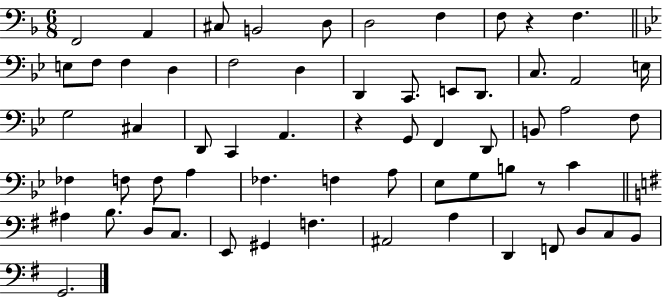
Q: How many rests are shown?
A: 3